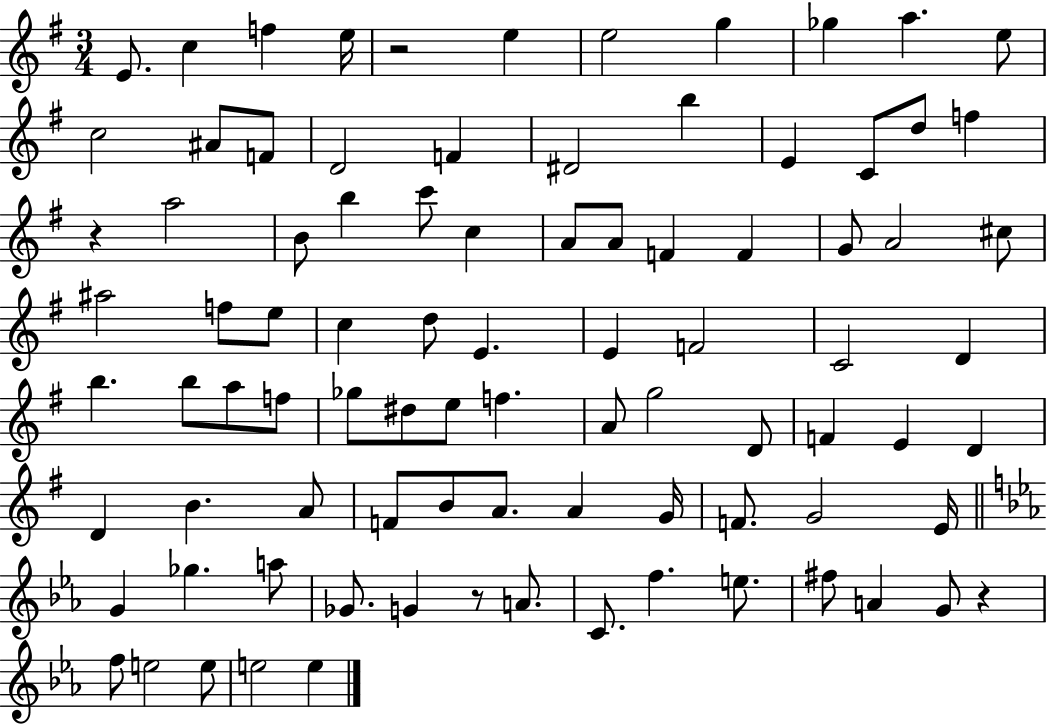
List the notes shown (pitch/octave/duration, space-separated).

E4/e. C5/q F5/q E5/s R/h E5/q E5/h G5/q Gb5/q A5/q. E5/e C5/h A#4/e F4/e D4/h F4/q D#4/h B5/q E4/q C4/e D5/e F5/q R/q A5/h B4/e B5/q C6/e C5/q A4/e A4/e F4/q F4/q G4/e A4/h C#5/e A#5/h F5/e E5/e C5/q D5/e E4/q. E4/q F4/h C4/h D4/q B5/q. B5/e A5/e F5/e Gb5/e D#5/e E5/e F5/q. A4/e G5/h D4/e F4/q E4/q D4/q D4/q B4/q. A4/e F4/e B4/e A4/e. A4/q G4/s F4/e. G4/h E4/s G4/q Gb5/q. A5/e Gb4/e. G4/q R/e A4/e. C4/e. F5/q. E5/e. F#5/e A4/q G4/e R/q F5/e E5/h E5/e E5/h E5/q